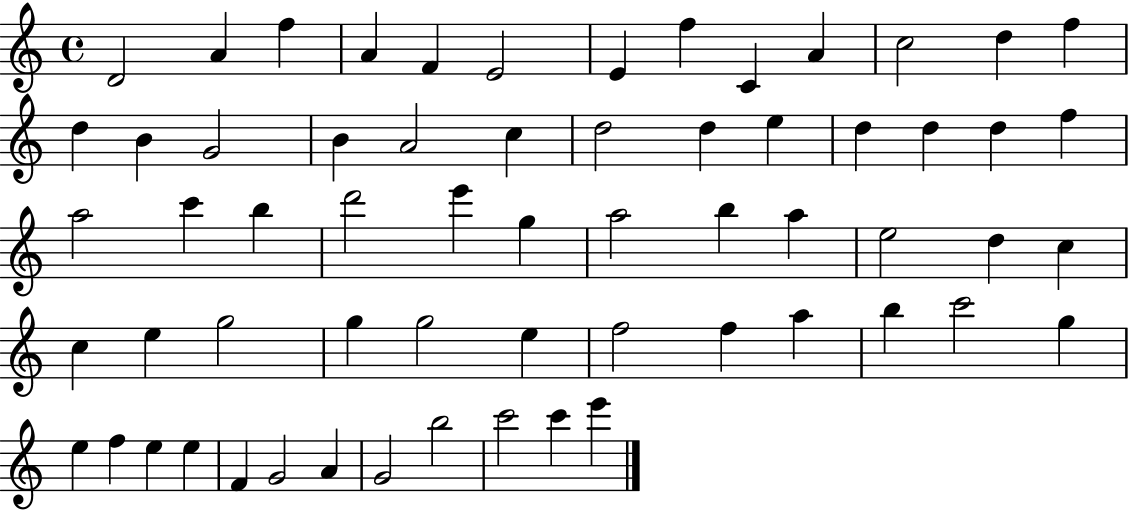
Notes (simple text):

D4/h A4/q F5/q A4/q F4/q E4/h E4/q F5/q C4/q A4/q C5/h D5/q F5/q D5/q B4/q G4/h B4/q A4/h C5/q D5/h D5/q E5/q D5/q D5/q D5/q F5/q A5/h C6/q B5/q D6/h E6/q G5/q A5/h B5/q A5/q E5/h D5/q C5/q C5/q E5/q G5/h G5/q G5/h E5/q F5/h F5/q A5/q B5/q C6/h G5/q E5/q F5/q E5/q E5/q F4/q G4/h A4/q G4/h B5/h C6/h C6/q E6/q